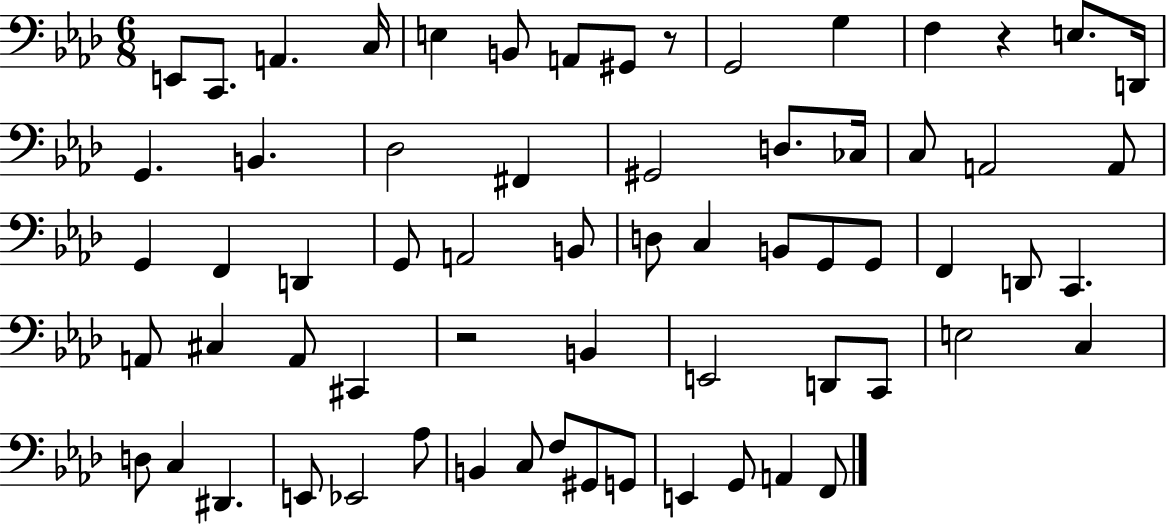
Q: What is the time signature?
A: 6/8